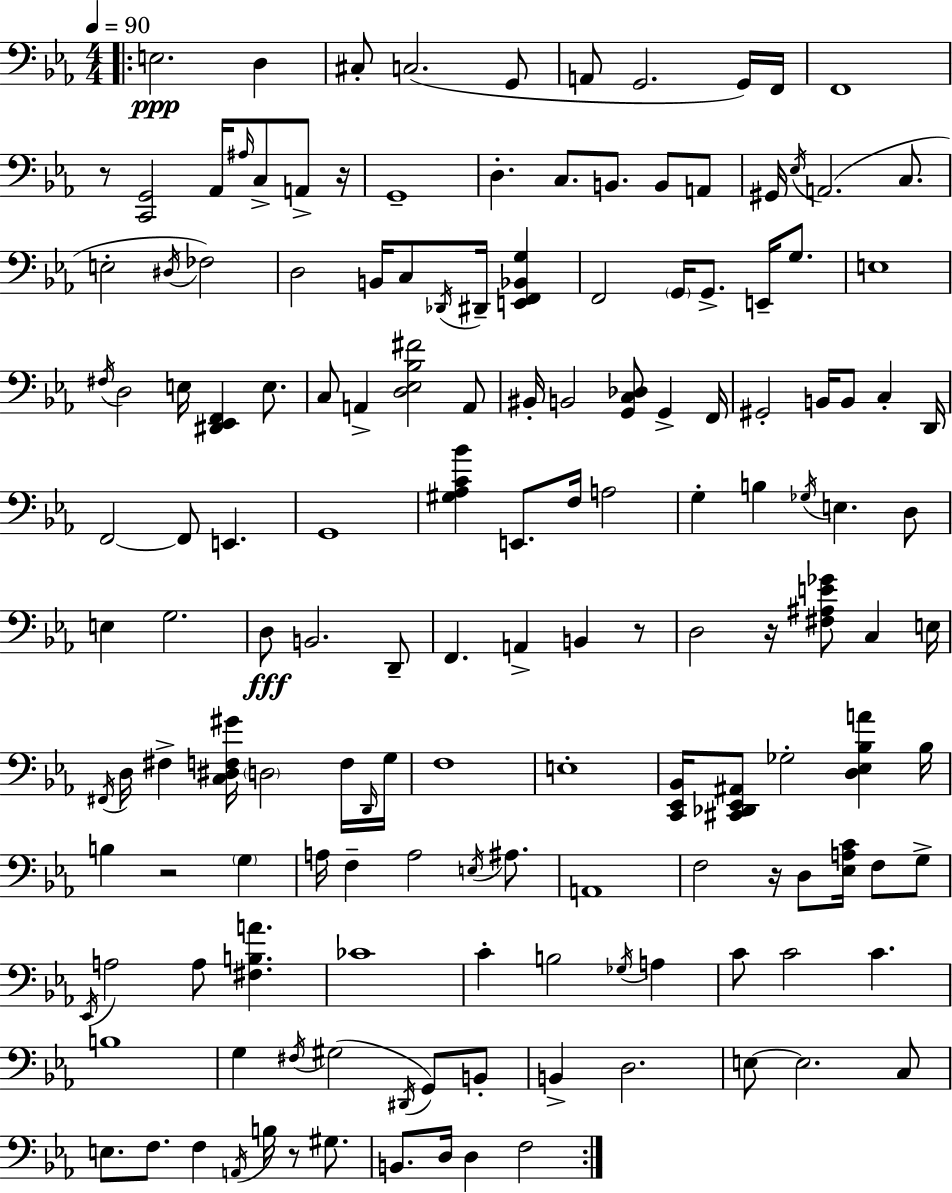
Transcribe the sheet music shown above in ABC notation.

X:1
T:
M:4/4
L:1/8
Q:1/4=90
K:Eb clef=bass
|: !ppp!=E,6 D,2 | .^C, (=C,6 G,, | =A,, G,,6 G,,/2) F,,/2 | F,,8 |
z [C,,G,,]4 A,,/2 {^A,/2} !accent!C, !accent!=A,, z/2 | !tenuto!G,,8 | .D,3 C,3/2 =B,,3/2 =B,, =A,, | ^G,,/2 {/E,/2} (=A,,6 C,3/2 |
.=E,4 {/^D,/2} _F,4) | D,4 =B,,/2 C, {/_D,,/2} !tenuto!^D,,/2 [=E,,F,,_B,,G,]2 | F,,4 G,,/2 !accent!G,,3/2 !tenuto!=E,,/2 G,3/2 | =E,8 |
{/^F,/2} D,4 =E,/2 [^D,,_E,,=F,,]2 =E,3/2 | C, !accent!=A,,2 [D,E,B,^F]4 =A,, | .^B,,/2 =B,,4 [G,,C,_D,] !accent!G,,2 F,,/2 | .^G,,4 =B,,/2 =B,, .C,2 D,,/2 |
F,,4- F,, =E,,3 | G,,8 | [^G,A,CB]2 =E,,3/2 F,/2 =A,4 | .G,2 =B,2 {/_G,/2} =E,3 D, |
=E,2 G,6 | !fff!D, =B,,6 !tenuto!D,, | F,,3 !accent!=A,,2 =B,,2 z | D,4 z/2 [^F,^A,=E_G] C,2 =E,/2 |
{/^F,,/2} D,/2 !accent!^F,2 [C,^D,=F,^G]/2 =D,4 =F,/2 {=D,,/2} =G,/2 | F,8 | .=E,8 | [C,,E,,B,,]/2 [^C,,_D,,E,,^A,,] ._G,4 [=D,E,B,=A]2 B,/2 |
=B,2 z4 G,2 | =A,/2 !tenuto!F,2 =A,4 {/=E,/2} ^A,3/2 | =A,,8 | F,4 z/2 D, [E,=A,C]/2 F, !accent!G, |
{/E,,/2} =A,4 =A, [^F,=B,=A]3 | _C8 | .C2 =B,4 {/_G,/2} =A,2 | C C4 C3 |
=B,8 | G,2 {/^F,/2} (^G,4 {/^D,,/2} =G,,) .=B,, | !accent!=B,,2 D,6 | =E,- =E,6 C, |
=E,3/2 F,3/2 F,2 {/=A,,/2} =B,/2 z ^G,3/2 | =B,,3/2 D,/2 D,2 F,4 :|